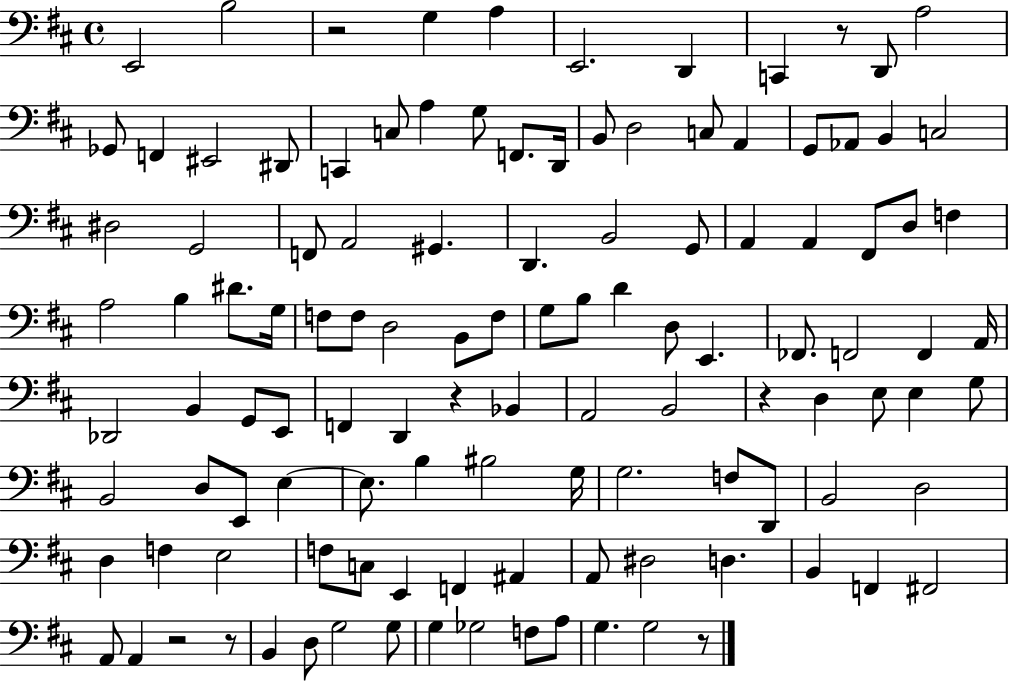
{
  \clef bass
  \time 4/4
  \defaultTimeSignature
  \key d \major
  e,2 b2 | r2 g4 a4 | e,2. d,4 | c,4 r8 d,8 a2 | \break ges,8 f,4 eis,2 dis,8 | c,4 c8 a4 g8 f,8. d,16 | b,8 d2 c8 a,4 | g,8 aes,8 b,4 c2 | \break dis2 g,2 | f,8 a,2 gis,4. | d,4. b,2 g,8 | a,4 a,4 fis,8 d8 f4 | \break a2 b4 dis'8. g16 | f8 f8 d2 b,8 f8 | g8 b8 d'4 d8 e,4. | fes,8. f,2 f,4 a,16 | \break des,2 b,4 g,8 e,8 | f,4 d,4 r4 bes,4 | a,2 b,2 | r4 d4 e8 e4 g8 | \break b,2 d8 e,8 e4~ | e8. b4 bis2 g16 | g2. f8 d,8 | b,2 d2 | \break d4 f4 e2 | f8 c8 e,4 f,4 ais,4 | a,8 dis2 d4. | b,4 f,4 fis,2 | \break a,8 a,4 r2 r8 | b,4 d8 g2 g8 | g4 ges2 f8 a8 | g4. g2 r8 | \break \bar "|."
}